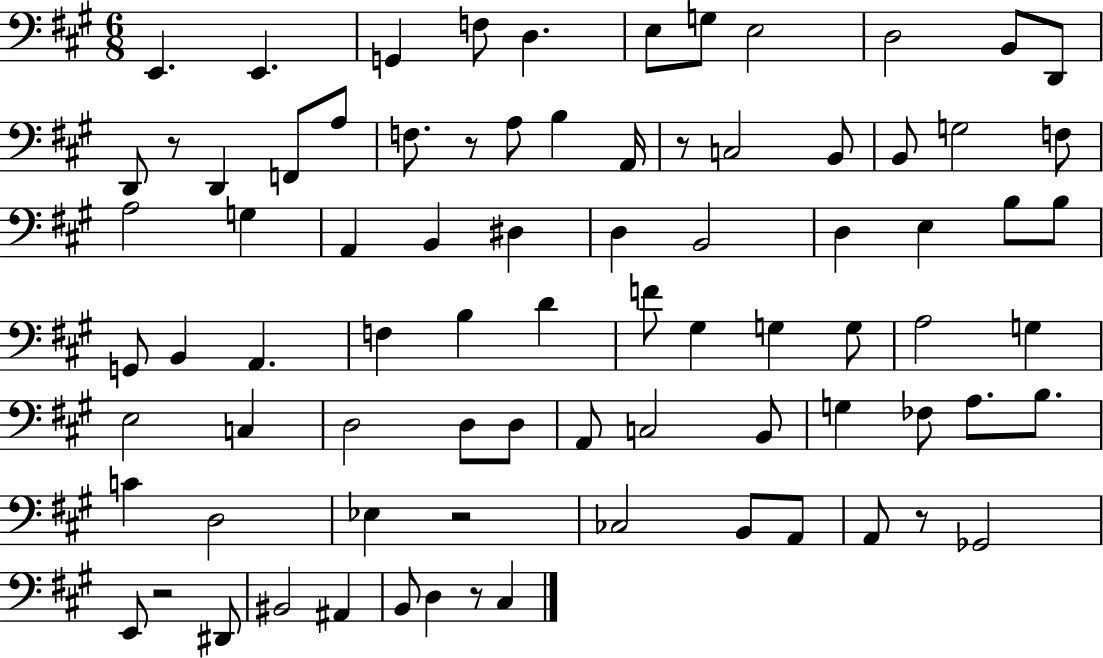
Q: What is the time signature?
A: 6/8